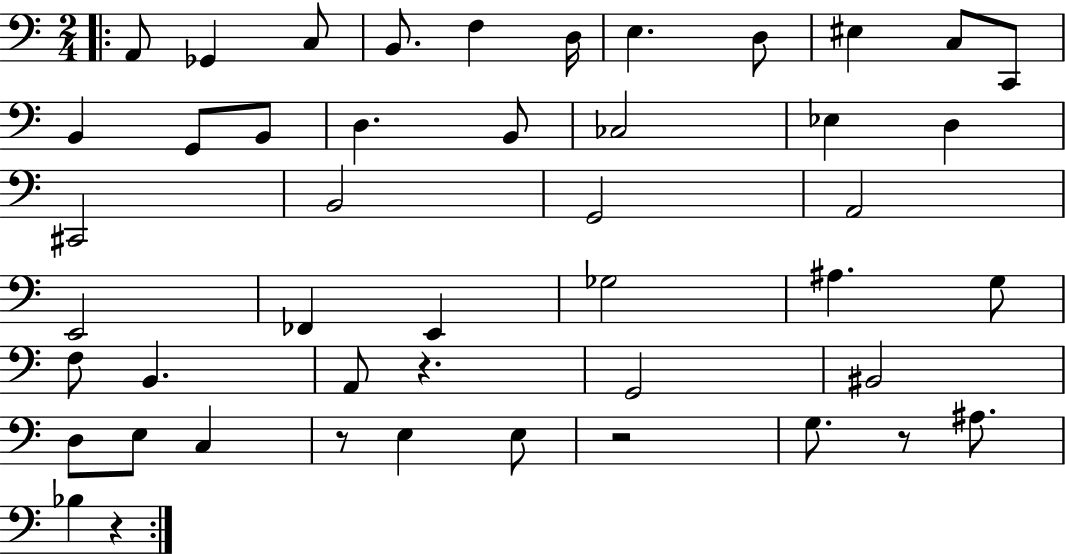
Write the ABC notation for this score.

X:1
T:
M:2/4
L:1/8
K:C clef=bass
|: A,, _G,,2 C, | B,,3/2 F,2 D,/2 | E,3 D, | ^E,2 C, C,, |
B,,2 G,, B,, | D,3 B,, | _C,4 | _E,2 D,2 |
^C,,4 | B,,4 | G,,4 | A,,4 |
E,,4 | _F,,2 E,,2 | _G,4 | ^A,3 G, |
F, B,,3 | A,, z3 | G,,4 | ^B,,4 |
D, E, C,2 | z E,2 E, | z4 | G,3/2 z ^A,3/2 |
_B,2 z2 :|